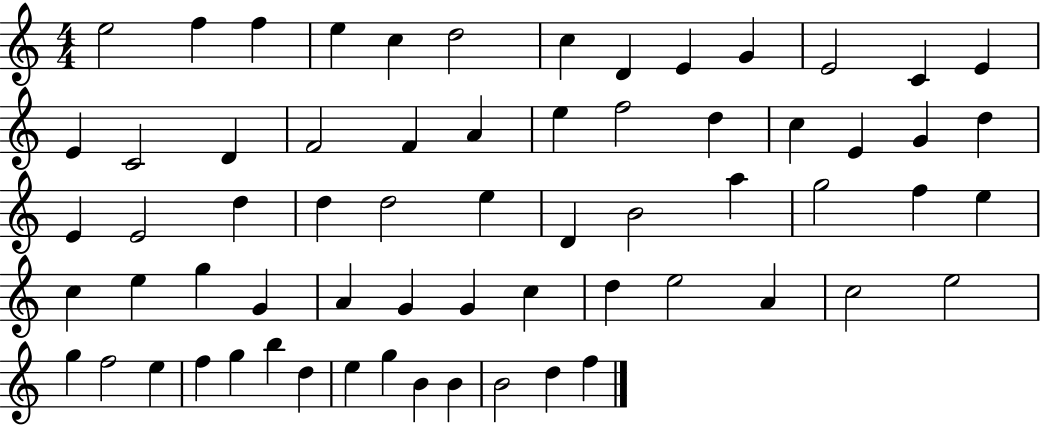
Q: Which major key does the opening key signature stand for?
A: C major